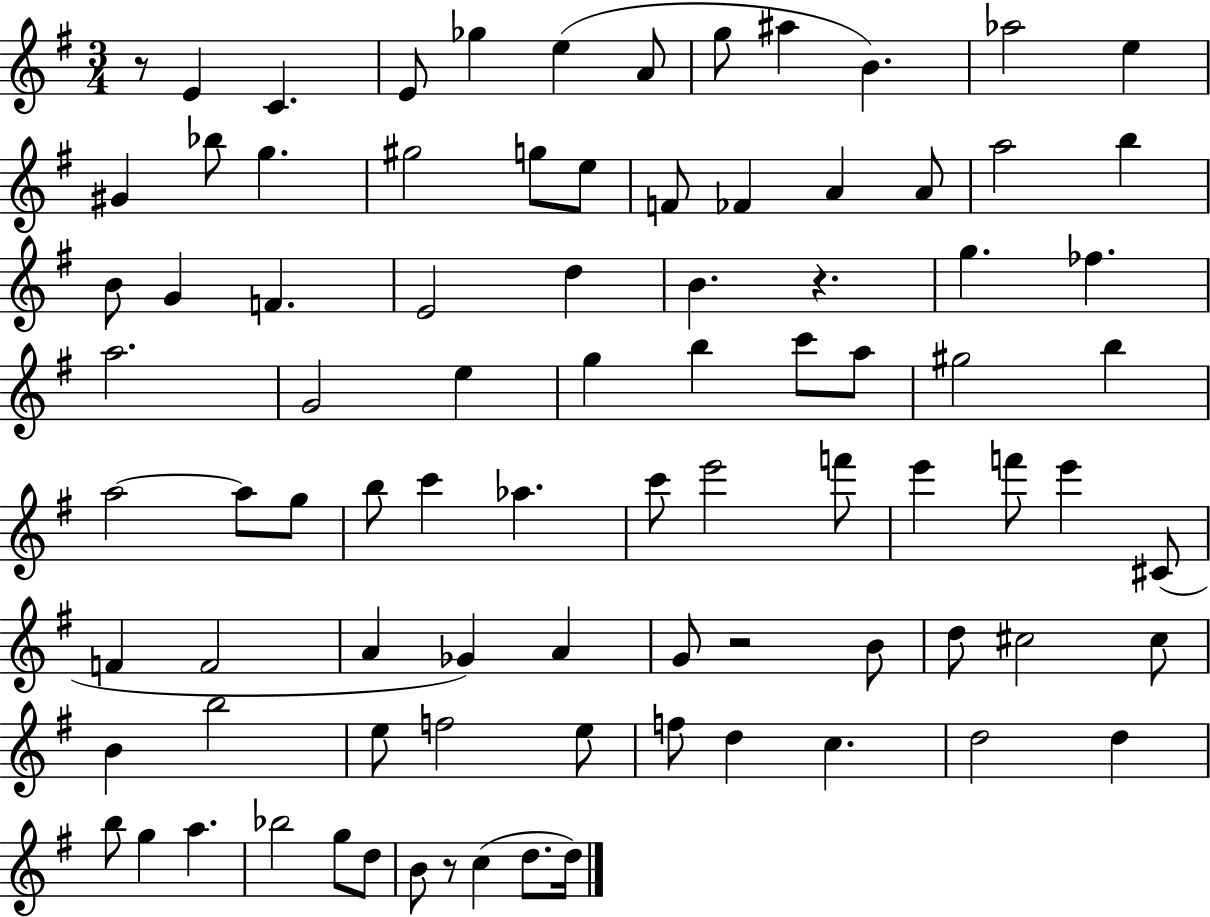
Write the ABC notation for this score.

X:1
T:
M:3/4
L:1/8
K:G
z E2 C3 | E _g2 (e2 A | g ^a2 B3) | _a4 e2 |
^G2 _b =g3 | ^g4 =g e | =F _F2 A2 A | a4 b2 |
B G2 =F3 | E4 d2 | B3 z3 | g3 _f3 |
a6 | G4 e2 | g2 b2 c' a | ^g4 b2 |
a4- a g | b c'2 _a3 | c' e'4 =f' | e'2 =f' e'2 (^C |
=F2 =F4 | A2 _G2) A2 | G z4 B | d ^c4 ^c |
B2 b4 | e =f4 e | =f d2 c3 | d4 d2 |
b g2 a3 | _b4 g d | B z (c2 d3/2 d/2) |]